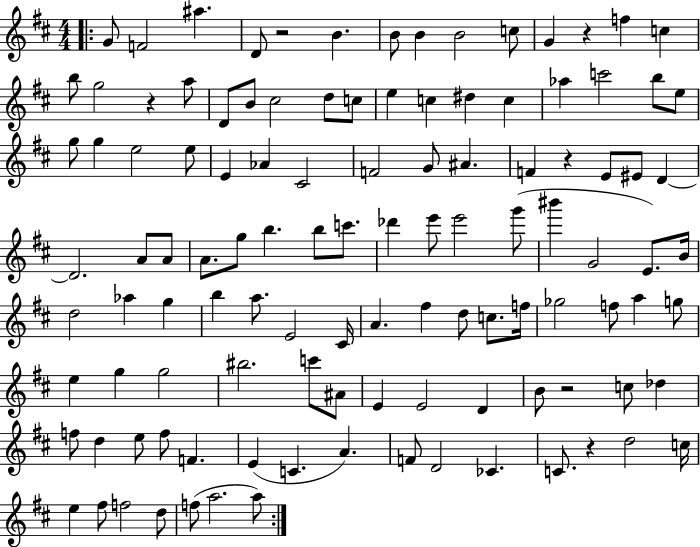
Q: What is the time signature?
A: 4/4